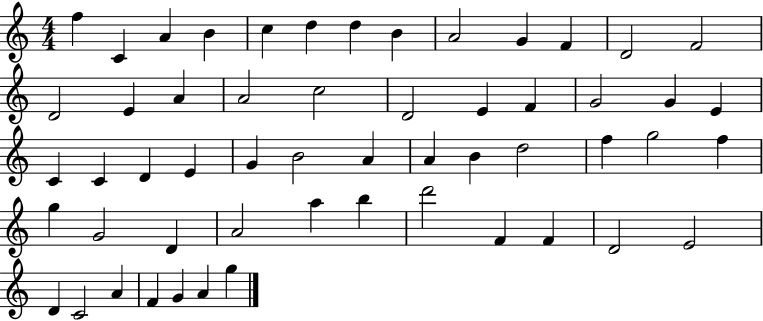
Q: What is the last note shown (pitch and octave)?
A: G5